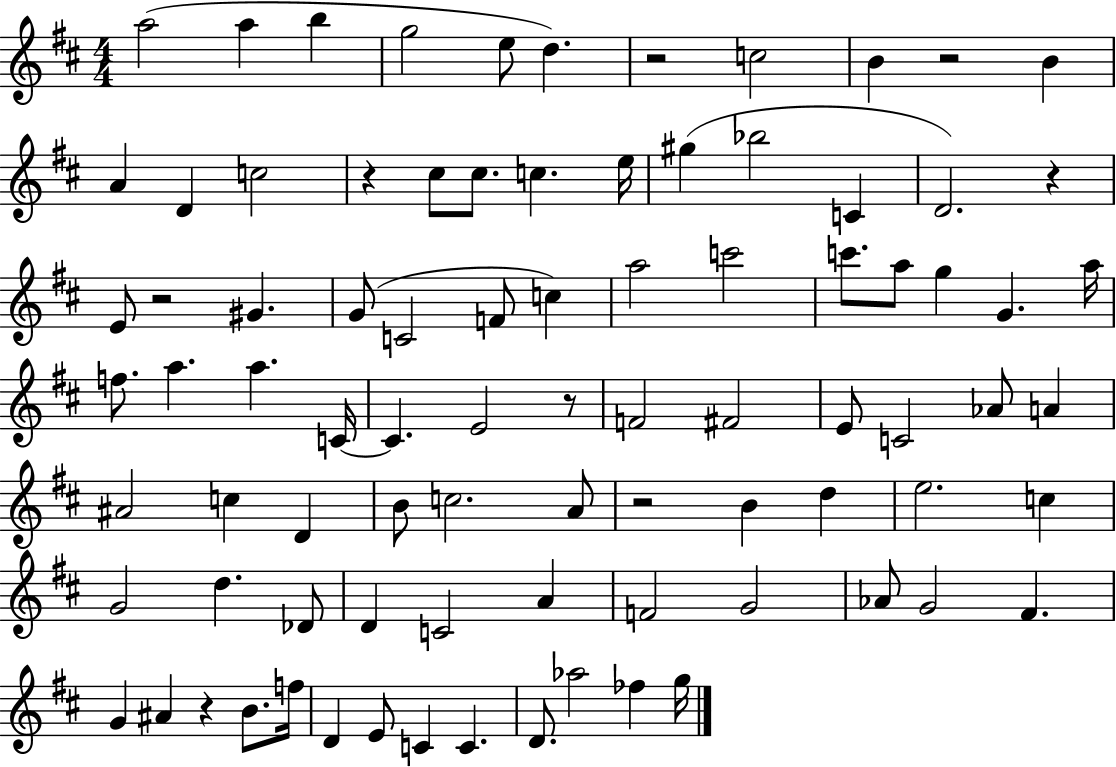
{
  \clef treble
  \numericTimeSignature
  \time 4/4
  \key d \major
  a''2( a''4 b''4 | g''2 e''8 d''4.) | r2 c''2 | b'4 r2 b'4 | \break a'4 d'4 c''2 | r4 cis''8 cis''8. c''4. e''16 | gis''4( bes''2 c'4 | d'2.) r4 | \break e'8 r2 gis'4. | g'8( c'2 f'8 c''4) | a''2 c'''2 | c'''8. a''8 g''4 g'4. a''16 | \break f''8. a''4. a''4. c'16~ | c'4. e'2 r8 | f'2 fis'2 | e'8 c'2 aes'8 a'4 | \break ais'2 c''4 d'4 | b'8 c''2. a'8 | r2 b'4 d''4 | e''2. c''4 | \break g'2 d''4. des'8 | d'4 c'2 a'4 | f'2 g'2 | aes'8 g'2 fis'4. | \break g'4 ais'4 r4 b'8. f''16 | d'4 e'8 c'4 c'4. | d'8. aes''2 fes''4 g''16 | \bar "|."
}